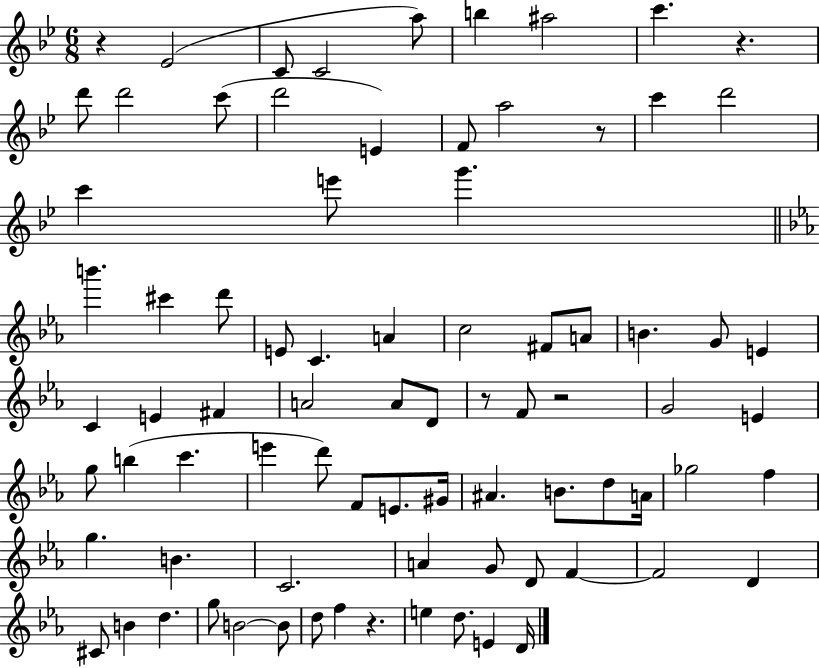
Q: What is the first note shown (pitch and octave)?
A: Eb4